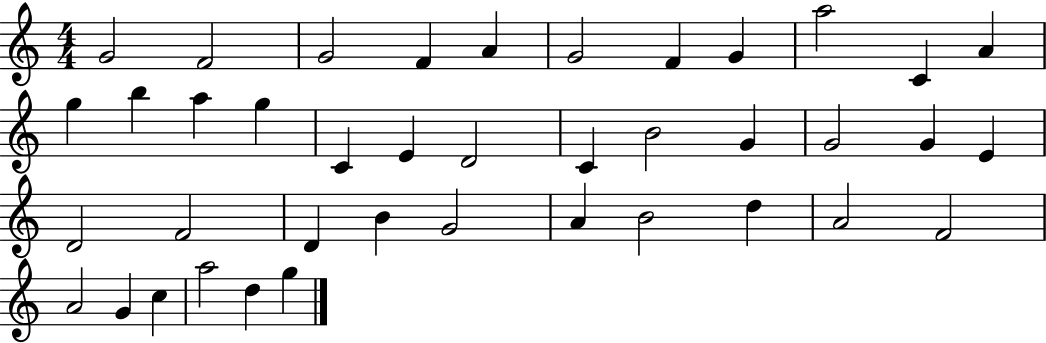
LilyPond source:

{
  \clef treble
  \numericTimeSignature
  \time 4/4
  \key c \major
  g'2 f'2 | g'2 f'4 a'4 | g'2 f'4 g'4 | a''2 c'4 a'4 | \break g''4 b''4 a''4 g''4 | c'4 e'4 d'2 | c'4 b'2 g'4 | g'2 g'4 e'4 | \break d'2 f'2 | d'4 b'4 g'2 | a'4 b'2 d''4 | a'2 f'2 | \break a'2 g'4 c''4 | a''2 d''4 g''4 | \bar "|."
}